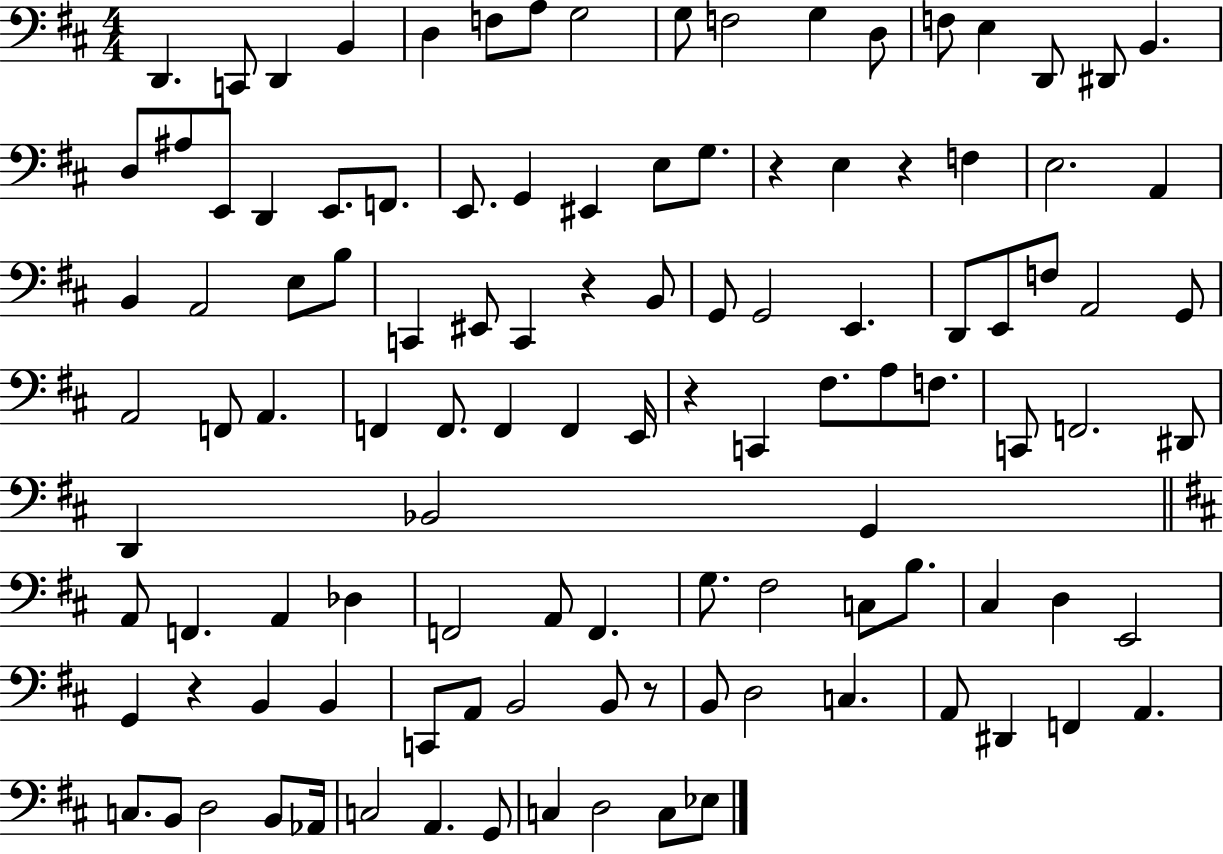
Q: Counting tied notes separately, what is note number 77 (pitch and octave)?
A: B3